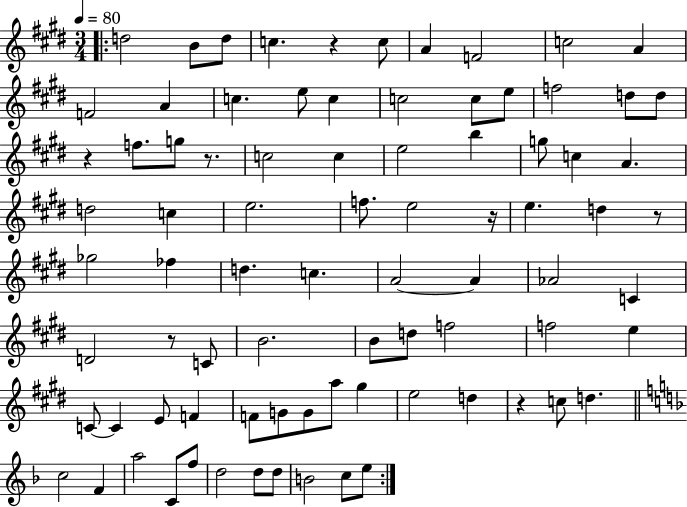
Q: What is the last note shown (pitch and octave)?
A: E5